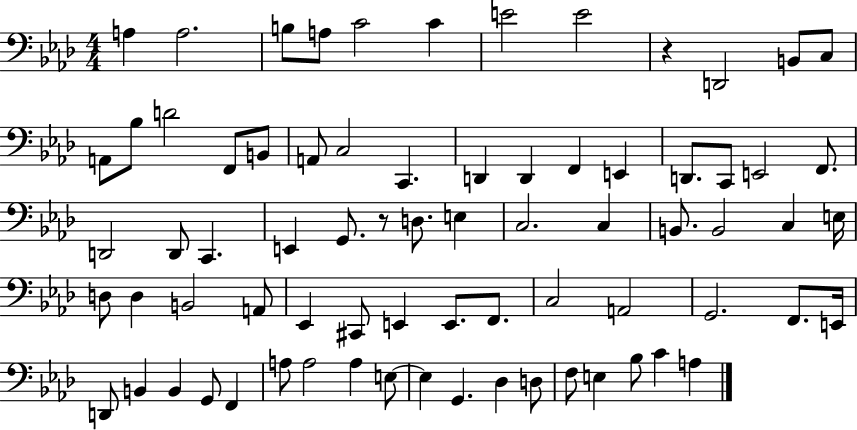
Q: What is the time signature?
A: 4/4